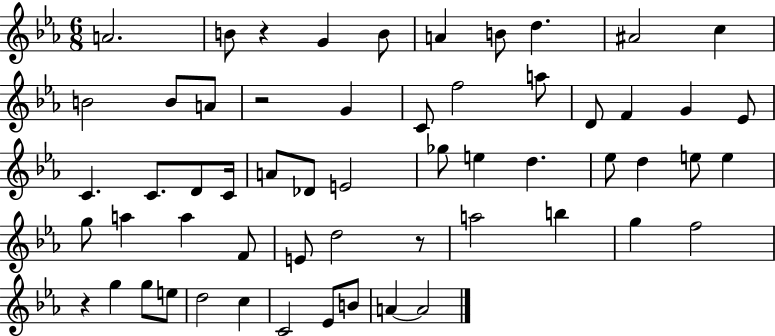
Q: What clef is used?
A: treble